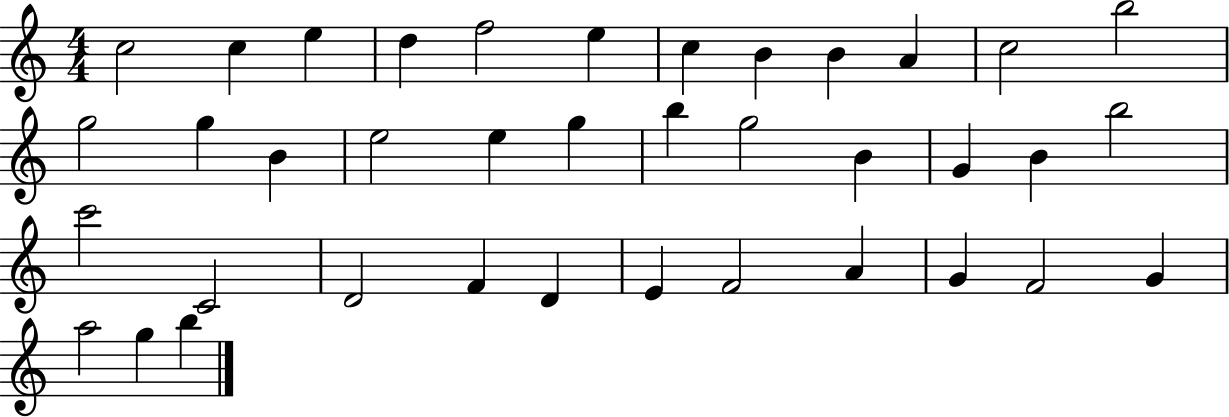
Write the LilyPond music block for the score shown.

{
  \clef treble
  \numericTimeSignature
  \time 4/4
  \key c \major
  c''2 c''4 e''4 | d''4 f''2 e''4 | c''4 b'4 b'4 a'4 | c''2 b''2 | \break g''2 g''4 b'4 | e''2 e''4 g''4 | b''4 g''2 b'4 | g'4 b'4 b''2 | \break c'''2 c'2 | d'2 f'4 d'4 | e'4 f'2 a'4 | g'4 f'2 g'4 | \break a''2 g''4 b''4 | \bar "|."
}